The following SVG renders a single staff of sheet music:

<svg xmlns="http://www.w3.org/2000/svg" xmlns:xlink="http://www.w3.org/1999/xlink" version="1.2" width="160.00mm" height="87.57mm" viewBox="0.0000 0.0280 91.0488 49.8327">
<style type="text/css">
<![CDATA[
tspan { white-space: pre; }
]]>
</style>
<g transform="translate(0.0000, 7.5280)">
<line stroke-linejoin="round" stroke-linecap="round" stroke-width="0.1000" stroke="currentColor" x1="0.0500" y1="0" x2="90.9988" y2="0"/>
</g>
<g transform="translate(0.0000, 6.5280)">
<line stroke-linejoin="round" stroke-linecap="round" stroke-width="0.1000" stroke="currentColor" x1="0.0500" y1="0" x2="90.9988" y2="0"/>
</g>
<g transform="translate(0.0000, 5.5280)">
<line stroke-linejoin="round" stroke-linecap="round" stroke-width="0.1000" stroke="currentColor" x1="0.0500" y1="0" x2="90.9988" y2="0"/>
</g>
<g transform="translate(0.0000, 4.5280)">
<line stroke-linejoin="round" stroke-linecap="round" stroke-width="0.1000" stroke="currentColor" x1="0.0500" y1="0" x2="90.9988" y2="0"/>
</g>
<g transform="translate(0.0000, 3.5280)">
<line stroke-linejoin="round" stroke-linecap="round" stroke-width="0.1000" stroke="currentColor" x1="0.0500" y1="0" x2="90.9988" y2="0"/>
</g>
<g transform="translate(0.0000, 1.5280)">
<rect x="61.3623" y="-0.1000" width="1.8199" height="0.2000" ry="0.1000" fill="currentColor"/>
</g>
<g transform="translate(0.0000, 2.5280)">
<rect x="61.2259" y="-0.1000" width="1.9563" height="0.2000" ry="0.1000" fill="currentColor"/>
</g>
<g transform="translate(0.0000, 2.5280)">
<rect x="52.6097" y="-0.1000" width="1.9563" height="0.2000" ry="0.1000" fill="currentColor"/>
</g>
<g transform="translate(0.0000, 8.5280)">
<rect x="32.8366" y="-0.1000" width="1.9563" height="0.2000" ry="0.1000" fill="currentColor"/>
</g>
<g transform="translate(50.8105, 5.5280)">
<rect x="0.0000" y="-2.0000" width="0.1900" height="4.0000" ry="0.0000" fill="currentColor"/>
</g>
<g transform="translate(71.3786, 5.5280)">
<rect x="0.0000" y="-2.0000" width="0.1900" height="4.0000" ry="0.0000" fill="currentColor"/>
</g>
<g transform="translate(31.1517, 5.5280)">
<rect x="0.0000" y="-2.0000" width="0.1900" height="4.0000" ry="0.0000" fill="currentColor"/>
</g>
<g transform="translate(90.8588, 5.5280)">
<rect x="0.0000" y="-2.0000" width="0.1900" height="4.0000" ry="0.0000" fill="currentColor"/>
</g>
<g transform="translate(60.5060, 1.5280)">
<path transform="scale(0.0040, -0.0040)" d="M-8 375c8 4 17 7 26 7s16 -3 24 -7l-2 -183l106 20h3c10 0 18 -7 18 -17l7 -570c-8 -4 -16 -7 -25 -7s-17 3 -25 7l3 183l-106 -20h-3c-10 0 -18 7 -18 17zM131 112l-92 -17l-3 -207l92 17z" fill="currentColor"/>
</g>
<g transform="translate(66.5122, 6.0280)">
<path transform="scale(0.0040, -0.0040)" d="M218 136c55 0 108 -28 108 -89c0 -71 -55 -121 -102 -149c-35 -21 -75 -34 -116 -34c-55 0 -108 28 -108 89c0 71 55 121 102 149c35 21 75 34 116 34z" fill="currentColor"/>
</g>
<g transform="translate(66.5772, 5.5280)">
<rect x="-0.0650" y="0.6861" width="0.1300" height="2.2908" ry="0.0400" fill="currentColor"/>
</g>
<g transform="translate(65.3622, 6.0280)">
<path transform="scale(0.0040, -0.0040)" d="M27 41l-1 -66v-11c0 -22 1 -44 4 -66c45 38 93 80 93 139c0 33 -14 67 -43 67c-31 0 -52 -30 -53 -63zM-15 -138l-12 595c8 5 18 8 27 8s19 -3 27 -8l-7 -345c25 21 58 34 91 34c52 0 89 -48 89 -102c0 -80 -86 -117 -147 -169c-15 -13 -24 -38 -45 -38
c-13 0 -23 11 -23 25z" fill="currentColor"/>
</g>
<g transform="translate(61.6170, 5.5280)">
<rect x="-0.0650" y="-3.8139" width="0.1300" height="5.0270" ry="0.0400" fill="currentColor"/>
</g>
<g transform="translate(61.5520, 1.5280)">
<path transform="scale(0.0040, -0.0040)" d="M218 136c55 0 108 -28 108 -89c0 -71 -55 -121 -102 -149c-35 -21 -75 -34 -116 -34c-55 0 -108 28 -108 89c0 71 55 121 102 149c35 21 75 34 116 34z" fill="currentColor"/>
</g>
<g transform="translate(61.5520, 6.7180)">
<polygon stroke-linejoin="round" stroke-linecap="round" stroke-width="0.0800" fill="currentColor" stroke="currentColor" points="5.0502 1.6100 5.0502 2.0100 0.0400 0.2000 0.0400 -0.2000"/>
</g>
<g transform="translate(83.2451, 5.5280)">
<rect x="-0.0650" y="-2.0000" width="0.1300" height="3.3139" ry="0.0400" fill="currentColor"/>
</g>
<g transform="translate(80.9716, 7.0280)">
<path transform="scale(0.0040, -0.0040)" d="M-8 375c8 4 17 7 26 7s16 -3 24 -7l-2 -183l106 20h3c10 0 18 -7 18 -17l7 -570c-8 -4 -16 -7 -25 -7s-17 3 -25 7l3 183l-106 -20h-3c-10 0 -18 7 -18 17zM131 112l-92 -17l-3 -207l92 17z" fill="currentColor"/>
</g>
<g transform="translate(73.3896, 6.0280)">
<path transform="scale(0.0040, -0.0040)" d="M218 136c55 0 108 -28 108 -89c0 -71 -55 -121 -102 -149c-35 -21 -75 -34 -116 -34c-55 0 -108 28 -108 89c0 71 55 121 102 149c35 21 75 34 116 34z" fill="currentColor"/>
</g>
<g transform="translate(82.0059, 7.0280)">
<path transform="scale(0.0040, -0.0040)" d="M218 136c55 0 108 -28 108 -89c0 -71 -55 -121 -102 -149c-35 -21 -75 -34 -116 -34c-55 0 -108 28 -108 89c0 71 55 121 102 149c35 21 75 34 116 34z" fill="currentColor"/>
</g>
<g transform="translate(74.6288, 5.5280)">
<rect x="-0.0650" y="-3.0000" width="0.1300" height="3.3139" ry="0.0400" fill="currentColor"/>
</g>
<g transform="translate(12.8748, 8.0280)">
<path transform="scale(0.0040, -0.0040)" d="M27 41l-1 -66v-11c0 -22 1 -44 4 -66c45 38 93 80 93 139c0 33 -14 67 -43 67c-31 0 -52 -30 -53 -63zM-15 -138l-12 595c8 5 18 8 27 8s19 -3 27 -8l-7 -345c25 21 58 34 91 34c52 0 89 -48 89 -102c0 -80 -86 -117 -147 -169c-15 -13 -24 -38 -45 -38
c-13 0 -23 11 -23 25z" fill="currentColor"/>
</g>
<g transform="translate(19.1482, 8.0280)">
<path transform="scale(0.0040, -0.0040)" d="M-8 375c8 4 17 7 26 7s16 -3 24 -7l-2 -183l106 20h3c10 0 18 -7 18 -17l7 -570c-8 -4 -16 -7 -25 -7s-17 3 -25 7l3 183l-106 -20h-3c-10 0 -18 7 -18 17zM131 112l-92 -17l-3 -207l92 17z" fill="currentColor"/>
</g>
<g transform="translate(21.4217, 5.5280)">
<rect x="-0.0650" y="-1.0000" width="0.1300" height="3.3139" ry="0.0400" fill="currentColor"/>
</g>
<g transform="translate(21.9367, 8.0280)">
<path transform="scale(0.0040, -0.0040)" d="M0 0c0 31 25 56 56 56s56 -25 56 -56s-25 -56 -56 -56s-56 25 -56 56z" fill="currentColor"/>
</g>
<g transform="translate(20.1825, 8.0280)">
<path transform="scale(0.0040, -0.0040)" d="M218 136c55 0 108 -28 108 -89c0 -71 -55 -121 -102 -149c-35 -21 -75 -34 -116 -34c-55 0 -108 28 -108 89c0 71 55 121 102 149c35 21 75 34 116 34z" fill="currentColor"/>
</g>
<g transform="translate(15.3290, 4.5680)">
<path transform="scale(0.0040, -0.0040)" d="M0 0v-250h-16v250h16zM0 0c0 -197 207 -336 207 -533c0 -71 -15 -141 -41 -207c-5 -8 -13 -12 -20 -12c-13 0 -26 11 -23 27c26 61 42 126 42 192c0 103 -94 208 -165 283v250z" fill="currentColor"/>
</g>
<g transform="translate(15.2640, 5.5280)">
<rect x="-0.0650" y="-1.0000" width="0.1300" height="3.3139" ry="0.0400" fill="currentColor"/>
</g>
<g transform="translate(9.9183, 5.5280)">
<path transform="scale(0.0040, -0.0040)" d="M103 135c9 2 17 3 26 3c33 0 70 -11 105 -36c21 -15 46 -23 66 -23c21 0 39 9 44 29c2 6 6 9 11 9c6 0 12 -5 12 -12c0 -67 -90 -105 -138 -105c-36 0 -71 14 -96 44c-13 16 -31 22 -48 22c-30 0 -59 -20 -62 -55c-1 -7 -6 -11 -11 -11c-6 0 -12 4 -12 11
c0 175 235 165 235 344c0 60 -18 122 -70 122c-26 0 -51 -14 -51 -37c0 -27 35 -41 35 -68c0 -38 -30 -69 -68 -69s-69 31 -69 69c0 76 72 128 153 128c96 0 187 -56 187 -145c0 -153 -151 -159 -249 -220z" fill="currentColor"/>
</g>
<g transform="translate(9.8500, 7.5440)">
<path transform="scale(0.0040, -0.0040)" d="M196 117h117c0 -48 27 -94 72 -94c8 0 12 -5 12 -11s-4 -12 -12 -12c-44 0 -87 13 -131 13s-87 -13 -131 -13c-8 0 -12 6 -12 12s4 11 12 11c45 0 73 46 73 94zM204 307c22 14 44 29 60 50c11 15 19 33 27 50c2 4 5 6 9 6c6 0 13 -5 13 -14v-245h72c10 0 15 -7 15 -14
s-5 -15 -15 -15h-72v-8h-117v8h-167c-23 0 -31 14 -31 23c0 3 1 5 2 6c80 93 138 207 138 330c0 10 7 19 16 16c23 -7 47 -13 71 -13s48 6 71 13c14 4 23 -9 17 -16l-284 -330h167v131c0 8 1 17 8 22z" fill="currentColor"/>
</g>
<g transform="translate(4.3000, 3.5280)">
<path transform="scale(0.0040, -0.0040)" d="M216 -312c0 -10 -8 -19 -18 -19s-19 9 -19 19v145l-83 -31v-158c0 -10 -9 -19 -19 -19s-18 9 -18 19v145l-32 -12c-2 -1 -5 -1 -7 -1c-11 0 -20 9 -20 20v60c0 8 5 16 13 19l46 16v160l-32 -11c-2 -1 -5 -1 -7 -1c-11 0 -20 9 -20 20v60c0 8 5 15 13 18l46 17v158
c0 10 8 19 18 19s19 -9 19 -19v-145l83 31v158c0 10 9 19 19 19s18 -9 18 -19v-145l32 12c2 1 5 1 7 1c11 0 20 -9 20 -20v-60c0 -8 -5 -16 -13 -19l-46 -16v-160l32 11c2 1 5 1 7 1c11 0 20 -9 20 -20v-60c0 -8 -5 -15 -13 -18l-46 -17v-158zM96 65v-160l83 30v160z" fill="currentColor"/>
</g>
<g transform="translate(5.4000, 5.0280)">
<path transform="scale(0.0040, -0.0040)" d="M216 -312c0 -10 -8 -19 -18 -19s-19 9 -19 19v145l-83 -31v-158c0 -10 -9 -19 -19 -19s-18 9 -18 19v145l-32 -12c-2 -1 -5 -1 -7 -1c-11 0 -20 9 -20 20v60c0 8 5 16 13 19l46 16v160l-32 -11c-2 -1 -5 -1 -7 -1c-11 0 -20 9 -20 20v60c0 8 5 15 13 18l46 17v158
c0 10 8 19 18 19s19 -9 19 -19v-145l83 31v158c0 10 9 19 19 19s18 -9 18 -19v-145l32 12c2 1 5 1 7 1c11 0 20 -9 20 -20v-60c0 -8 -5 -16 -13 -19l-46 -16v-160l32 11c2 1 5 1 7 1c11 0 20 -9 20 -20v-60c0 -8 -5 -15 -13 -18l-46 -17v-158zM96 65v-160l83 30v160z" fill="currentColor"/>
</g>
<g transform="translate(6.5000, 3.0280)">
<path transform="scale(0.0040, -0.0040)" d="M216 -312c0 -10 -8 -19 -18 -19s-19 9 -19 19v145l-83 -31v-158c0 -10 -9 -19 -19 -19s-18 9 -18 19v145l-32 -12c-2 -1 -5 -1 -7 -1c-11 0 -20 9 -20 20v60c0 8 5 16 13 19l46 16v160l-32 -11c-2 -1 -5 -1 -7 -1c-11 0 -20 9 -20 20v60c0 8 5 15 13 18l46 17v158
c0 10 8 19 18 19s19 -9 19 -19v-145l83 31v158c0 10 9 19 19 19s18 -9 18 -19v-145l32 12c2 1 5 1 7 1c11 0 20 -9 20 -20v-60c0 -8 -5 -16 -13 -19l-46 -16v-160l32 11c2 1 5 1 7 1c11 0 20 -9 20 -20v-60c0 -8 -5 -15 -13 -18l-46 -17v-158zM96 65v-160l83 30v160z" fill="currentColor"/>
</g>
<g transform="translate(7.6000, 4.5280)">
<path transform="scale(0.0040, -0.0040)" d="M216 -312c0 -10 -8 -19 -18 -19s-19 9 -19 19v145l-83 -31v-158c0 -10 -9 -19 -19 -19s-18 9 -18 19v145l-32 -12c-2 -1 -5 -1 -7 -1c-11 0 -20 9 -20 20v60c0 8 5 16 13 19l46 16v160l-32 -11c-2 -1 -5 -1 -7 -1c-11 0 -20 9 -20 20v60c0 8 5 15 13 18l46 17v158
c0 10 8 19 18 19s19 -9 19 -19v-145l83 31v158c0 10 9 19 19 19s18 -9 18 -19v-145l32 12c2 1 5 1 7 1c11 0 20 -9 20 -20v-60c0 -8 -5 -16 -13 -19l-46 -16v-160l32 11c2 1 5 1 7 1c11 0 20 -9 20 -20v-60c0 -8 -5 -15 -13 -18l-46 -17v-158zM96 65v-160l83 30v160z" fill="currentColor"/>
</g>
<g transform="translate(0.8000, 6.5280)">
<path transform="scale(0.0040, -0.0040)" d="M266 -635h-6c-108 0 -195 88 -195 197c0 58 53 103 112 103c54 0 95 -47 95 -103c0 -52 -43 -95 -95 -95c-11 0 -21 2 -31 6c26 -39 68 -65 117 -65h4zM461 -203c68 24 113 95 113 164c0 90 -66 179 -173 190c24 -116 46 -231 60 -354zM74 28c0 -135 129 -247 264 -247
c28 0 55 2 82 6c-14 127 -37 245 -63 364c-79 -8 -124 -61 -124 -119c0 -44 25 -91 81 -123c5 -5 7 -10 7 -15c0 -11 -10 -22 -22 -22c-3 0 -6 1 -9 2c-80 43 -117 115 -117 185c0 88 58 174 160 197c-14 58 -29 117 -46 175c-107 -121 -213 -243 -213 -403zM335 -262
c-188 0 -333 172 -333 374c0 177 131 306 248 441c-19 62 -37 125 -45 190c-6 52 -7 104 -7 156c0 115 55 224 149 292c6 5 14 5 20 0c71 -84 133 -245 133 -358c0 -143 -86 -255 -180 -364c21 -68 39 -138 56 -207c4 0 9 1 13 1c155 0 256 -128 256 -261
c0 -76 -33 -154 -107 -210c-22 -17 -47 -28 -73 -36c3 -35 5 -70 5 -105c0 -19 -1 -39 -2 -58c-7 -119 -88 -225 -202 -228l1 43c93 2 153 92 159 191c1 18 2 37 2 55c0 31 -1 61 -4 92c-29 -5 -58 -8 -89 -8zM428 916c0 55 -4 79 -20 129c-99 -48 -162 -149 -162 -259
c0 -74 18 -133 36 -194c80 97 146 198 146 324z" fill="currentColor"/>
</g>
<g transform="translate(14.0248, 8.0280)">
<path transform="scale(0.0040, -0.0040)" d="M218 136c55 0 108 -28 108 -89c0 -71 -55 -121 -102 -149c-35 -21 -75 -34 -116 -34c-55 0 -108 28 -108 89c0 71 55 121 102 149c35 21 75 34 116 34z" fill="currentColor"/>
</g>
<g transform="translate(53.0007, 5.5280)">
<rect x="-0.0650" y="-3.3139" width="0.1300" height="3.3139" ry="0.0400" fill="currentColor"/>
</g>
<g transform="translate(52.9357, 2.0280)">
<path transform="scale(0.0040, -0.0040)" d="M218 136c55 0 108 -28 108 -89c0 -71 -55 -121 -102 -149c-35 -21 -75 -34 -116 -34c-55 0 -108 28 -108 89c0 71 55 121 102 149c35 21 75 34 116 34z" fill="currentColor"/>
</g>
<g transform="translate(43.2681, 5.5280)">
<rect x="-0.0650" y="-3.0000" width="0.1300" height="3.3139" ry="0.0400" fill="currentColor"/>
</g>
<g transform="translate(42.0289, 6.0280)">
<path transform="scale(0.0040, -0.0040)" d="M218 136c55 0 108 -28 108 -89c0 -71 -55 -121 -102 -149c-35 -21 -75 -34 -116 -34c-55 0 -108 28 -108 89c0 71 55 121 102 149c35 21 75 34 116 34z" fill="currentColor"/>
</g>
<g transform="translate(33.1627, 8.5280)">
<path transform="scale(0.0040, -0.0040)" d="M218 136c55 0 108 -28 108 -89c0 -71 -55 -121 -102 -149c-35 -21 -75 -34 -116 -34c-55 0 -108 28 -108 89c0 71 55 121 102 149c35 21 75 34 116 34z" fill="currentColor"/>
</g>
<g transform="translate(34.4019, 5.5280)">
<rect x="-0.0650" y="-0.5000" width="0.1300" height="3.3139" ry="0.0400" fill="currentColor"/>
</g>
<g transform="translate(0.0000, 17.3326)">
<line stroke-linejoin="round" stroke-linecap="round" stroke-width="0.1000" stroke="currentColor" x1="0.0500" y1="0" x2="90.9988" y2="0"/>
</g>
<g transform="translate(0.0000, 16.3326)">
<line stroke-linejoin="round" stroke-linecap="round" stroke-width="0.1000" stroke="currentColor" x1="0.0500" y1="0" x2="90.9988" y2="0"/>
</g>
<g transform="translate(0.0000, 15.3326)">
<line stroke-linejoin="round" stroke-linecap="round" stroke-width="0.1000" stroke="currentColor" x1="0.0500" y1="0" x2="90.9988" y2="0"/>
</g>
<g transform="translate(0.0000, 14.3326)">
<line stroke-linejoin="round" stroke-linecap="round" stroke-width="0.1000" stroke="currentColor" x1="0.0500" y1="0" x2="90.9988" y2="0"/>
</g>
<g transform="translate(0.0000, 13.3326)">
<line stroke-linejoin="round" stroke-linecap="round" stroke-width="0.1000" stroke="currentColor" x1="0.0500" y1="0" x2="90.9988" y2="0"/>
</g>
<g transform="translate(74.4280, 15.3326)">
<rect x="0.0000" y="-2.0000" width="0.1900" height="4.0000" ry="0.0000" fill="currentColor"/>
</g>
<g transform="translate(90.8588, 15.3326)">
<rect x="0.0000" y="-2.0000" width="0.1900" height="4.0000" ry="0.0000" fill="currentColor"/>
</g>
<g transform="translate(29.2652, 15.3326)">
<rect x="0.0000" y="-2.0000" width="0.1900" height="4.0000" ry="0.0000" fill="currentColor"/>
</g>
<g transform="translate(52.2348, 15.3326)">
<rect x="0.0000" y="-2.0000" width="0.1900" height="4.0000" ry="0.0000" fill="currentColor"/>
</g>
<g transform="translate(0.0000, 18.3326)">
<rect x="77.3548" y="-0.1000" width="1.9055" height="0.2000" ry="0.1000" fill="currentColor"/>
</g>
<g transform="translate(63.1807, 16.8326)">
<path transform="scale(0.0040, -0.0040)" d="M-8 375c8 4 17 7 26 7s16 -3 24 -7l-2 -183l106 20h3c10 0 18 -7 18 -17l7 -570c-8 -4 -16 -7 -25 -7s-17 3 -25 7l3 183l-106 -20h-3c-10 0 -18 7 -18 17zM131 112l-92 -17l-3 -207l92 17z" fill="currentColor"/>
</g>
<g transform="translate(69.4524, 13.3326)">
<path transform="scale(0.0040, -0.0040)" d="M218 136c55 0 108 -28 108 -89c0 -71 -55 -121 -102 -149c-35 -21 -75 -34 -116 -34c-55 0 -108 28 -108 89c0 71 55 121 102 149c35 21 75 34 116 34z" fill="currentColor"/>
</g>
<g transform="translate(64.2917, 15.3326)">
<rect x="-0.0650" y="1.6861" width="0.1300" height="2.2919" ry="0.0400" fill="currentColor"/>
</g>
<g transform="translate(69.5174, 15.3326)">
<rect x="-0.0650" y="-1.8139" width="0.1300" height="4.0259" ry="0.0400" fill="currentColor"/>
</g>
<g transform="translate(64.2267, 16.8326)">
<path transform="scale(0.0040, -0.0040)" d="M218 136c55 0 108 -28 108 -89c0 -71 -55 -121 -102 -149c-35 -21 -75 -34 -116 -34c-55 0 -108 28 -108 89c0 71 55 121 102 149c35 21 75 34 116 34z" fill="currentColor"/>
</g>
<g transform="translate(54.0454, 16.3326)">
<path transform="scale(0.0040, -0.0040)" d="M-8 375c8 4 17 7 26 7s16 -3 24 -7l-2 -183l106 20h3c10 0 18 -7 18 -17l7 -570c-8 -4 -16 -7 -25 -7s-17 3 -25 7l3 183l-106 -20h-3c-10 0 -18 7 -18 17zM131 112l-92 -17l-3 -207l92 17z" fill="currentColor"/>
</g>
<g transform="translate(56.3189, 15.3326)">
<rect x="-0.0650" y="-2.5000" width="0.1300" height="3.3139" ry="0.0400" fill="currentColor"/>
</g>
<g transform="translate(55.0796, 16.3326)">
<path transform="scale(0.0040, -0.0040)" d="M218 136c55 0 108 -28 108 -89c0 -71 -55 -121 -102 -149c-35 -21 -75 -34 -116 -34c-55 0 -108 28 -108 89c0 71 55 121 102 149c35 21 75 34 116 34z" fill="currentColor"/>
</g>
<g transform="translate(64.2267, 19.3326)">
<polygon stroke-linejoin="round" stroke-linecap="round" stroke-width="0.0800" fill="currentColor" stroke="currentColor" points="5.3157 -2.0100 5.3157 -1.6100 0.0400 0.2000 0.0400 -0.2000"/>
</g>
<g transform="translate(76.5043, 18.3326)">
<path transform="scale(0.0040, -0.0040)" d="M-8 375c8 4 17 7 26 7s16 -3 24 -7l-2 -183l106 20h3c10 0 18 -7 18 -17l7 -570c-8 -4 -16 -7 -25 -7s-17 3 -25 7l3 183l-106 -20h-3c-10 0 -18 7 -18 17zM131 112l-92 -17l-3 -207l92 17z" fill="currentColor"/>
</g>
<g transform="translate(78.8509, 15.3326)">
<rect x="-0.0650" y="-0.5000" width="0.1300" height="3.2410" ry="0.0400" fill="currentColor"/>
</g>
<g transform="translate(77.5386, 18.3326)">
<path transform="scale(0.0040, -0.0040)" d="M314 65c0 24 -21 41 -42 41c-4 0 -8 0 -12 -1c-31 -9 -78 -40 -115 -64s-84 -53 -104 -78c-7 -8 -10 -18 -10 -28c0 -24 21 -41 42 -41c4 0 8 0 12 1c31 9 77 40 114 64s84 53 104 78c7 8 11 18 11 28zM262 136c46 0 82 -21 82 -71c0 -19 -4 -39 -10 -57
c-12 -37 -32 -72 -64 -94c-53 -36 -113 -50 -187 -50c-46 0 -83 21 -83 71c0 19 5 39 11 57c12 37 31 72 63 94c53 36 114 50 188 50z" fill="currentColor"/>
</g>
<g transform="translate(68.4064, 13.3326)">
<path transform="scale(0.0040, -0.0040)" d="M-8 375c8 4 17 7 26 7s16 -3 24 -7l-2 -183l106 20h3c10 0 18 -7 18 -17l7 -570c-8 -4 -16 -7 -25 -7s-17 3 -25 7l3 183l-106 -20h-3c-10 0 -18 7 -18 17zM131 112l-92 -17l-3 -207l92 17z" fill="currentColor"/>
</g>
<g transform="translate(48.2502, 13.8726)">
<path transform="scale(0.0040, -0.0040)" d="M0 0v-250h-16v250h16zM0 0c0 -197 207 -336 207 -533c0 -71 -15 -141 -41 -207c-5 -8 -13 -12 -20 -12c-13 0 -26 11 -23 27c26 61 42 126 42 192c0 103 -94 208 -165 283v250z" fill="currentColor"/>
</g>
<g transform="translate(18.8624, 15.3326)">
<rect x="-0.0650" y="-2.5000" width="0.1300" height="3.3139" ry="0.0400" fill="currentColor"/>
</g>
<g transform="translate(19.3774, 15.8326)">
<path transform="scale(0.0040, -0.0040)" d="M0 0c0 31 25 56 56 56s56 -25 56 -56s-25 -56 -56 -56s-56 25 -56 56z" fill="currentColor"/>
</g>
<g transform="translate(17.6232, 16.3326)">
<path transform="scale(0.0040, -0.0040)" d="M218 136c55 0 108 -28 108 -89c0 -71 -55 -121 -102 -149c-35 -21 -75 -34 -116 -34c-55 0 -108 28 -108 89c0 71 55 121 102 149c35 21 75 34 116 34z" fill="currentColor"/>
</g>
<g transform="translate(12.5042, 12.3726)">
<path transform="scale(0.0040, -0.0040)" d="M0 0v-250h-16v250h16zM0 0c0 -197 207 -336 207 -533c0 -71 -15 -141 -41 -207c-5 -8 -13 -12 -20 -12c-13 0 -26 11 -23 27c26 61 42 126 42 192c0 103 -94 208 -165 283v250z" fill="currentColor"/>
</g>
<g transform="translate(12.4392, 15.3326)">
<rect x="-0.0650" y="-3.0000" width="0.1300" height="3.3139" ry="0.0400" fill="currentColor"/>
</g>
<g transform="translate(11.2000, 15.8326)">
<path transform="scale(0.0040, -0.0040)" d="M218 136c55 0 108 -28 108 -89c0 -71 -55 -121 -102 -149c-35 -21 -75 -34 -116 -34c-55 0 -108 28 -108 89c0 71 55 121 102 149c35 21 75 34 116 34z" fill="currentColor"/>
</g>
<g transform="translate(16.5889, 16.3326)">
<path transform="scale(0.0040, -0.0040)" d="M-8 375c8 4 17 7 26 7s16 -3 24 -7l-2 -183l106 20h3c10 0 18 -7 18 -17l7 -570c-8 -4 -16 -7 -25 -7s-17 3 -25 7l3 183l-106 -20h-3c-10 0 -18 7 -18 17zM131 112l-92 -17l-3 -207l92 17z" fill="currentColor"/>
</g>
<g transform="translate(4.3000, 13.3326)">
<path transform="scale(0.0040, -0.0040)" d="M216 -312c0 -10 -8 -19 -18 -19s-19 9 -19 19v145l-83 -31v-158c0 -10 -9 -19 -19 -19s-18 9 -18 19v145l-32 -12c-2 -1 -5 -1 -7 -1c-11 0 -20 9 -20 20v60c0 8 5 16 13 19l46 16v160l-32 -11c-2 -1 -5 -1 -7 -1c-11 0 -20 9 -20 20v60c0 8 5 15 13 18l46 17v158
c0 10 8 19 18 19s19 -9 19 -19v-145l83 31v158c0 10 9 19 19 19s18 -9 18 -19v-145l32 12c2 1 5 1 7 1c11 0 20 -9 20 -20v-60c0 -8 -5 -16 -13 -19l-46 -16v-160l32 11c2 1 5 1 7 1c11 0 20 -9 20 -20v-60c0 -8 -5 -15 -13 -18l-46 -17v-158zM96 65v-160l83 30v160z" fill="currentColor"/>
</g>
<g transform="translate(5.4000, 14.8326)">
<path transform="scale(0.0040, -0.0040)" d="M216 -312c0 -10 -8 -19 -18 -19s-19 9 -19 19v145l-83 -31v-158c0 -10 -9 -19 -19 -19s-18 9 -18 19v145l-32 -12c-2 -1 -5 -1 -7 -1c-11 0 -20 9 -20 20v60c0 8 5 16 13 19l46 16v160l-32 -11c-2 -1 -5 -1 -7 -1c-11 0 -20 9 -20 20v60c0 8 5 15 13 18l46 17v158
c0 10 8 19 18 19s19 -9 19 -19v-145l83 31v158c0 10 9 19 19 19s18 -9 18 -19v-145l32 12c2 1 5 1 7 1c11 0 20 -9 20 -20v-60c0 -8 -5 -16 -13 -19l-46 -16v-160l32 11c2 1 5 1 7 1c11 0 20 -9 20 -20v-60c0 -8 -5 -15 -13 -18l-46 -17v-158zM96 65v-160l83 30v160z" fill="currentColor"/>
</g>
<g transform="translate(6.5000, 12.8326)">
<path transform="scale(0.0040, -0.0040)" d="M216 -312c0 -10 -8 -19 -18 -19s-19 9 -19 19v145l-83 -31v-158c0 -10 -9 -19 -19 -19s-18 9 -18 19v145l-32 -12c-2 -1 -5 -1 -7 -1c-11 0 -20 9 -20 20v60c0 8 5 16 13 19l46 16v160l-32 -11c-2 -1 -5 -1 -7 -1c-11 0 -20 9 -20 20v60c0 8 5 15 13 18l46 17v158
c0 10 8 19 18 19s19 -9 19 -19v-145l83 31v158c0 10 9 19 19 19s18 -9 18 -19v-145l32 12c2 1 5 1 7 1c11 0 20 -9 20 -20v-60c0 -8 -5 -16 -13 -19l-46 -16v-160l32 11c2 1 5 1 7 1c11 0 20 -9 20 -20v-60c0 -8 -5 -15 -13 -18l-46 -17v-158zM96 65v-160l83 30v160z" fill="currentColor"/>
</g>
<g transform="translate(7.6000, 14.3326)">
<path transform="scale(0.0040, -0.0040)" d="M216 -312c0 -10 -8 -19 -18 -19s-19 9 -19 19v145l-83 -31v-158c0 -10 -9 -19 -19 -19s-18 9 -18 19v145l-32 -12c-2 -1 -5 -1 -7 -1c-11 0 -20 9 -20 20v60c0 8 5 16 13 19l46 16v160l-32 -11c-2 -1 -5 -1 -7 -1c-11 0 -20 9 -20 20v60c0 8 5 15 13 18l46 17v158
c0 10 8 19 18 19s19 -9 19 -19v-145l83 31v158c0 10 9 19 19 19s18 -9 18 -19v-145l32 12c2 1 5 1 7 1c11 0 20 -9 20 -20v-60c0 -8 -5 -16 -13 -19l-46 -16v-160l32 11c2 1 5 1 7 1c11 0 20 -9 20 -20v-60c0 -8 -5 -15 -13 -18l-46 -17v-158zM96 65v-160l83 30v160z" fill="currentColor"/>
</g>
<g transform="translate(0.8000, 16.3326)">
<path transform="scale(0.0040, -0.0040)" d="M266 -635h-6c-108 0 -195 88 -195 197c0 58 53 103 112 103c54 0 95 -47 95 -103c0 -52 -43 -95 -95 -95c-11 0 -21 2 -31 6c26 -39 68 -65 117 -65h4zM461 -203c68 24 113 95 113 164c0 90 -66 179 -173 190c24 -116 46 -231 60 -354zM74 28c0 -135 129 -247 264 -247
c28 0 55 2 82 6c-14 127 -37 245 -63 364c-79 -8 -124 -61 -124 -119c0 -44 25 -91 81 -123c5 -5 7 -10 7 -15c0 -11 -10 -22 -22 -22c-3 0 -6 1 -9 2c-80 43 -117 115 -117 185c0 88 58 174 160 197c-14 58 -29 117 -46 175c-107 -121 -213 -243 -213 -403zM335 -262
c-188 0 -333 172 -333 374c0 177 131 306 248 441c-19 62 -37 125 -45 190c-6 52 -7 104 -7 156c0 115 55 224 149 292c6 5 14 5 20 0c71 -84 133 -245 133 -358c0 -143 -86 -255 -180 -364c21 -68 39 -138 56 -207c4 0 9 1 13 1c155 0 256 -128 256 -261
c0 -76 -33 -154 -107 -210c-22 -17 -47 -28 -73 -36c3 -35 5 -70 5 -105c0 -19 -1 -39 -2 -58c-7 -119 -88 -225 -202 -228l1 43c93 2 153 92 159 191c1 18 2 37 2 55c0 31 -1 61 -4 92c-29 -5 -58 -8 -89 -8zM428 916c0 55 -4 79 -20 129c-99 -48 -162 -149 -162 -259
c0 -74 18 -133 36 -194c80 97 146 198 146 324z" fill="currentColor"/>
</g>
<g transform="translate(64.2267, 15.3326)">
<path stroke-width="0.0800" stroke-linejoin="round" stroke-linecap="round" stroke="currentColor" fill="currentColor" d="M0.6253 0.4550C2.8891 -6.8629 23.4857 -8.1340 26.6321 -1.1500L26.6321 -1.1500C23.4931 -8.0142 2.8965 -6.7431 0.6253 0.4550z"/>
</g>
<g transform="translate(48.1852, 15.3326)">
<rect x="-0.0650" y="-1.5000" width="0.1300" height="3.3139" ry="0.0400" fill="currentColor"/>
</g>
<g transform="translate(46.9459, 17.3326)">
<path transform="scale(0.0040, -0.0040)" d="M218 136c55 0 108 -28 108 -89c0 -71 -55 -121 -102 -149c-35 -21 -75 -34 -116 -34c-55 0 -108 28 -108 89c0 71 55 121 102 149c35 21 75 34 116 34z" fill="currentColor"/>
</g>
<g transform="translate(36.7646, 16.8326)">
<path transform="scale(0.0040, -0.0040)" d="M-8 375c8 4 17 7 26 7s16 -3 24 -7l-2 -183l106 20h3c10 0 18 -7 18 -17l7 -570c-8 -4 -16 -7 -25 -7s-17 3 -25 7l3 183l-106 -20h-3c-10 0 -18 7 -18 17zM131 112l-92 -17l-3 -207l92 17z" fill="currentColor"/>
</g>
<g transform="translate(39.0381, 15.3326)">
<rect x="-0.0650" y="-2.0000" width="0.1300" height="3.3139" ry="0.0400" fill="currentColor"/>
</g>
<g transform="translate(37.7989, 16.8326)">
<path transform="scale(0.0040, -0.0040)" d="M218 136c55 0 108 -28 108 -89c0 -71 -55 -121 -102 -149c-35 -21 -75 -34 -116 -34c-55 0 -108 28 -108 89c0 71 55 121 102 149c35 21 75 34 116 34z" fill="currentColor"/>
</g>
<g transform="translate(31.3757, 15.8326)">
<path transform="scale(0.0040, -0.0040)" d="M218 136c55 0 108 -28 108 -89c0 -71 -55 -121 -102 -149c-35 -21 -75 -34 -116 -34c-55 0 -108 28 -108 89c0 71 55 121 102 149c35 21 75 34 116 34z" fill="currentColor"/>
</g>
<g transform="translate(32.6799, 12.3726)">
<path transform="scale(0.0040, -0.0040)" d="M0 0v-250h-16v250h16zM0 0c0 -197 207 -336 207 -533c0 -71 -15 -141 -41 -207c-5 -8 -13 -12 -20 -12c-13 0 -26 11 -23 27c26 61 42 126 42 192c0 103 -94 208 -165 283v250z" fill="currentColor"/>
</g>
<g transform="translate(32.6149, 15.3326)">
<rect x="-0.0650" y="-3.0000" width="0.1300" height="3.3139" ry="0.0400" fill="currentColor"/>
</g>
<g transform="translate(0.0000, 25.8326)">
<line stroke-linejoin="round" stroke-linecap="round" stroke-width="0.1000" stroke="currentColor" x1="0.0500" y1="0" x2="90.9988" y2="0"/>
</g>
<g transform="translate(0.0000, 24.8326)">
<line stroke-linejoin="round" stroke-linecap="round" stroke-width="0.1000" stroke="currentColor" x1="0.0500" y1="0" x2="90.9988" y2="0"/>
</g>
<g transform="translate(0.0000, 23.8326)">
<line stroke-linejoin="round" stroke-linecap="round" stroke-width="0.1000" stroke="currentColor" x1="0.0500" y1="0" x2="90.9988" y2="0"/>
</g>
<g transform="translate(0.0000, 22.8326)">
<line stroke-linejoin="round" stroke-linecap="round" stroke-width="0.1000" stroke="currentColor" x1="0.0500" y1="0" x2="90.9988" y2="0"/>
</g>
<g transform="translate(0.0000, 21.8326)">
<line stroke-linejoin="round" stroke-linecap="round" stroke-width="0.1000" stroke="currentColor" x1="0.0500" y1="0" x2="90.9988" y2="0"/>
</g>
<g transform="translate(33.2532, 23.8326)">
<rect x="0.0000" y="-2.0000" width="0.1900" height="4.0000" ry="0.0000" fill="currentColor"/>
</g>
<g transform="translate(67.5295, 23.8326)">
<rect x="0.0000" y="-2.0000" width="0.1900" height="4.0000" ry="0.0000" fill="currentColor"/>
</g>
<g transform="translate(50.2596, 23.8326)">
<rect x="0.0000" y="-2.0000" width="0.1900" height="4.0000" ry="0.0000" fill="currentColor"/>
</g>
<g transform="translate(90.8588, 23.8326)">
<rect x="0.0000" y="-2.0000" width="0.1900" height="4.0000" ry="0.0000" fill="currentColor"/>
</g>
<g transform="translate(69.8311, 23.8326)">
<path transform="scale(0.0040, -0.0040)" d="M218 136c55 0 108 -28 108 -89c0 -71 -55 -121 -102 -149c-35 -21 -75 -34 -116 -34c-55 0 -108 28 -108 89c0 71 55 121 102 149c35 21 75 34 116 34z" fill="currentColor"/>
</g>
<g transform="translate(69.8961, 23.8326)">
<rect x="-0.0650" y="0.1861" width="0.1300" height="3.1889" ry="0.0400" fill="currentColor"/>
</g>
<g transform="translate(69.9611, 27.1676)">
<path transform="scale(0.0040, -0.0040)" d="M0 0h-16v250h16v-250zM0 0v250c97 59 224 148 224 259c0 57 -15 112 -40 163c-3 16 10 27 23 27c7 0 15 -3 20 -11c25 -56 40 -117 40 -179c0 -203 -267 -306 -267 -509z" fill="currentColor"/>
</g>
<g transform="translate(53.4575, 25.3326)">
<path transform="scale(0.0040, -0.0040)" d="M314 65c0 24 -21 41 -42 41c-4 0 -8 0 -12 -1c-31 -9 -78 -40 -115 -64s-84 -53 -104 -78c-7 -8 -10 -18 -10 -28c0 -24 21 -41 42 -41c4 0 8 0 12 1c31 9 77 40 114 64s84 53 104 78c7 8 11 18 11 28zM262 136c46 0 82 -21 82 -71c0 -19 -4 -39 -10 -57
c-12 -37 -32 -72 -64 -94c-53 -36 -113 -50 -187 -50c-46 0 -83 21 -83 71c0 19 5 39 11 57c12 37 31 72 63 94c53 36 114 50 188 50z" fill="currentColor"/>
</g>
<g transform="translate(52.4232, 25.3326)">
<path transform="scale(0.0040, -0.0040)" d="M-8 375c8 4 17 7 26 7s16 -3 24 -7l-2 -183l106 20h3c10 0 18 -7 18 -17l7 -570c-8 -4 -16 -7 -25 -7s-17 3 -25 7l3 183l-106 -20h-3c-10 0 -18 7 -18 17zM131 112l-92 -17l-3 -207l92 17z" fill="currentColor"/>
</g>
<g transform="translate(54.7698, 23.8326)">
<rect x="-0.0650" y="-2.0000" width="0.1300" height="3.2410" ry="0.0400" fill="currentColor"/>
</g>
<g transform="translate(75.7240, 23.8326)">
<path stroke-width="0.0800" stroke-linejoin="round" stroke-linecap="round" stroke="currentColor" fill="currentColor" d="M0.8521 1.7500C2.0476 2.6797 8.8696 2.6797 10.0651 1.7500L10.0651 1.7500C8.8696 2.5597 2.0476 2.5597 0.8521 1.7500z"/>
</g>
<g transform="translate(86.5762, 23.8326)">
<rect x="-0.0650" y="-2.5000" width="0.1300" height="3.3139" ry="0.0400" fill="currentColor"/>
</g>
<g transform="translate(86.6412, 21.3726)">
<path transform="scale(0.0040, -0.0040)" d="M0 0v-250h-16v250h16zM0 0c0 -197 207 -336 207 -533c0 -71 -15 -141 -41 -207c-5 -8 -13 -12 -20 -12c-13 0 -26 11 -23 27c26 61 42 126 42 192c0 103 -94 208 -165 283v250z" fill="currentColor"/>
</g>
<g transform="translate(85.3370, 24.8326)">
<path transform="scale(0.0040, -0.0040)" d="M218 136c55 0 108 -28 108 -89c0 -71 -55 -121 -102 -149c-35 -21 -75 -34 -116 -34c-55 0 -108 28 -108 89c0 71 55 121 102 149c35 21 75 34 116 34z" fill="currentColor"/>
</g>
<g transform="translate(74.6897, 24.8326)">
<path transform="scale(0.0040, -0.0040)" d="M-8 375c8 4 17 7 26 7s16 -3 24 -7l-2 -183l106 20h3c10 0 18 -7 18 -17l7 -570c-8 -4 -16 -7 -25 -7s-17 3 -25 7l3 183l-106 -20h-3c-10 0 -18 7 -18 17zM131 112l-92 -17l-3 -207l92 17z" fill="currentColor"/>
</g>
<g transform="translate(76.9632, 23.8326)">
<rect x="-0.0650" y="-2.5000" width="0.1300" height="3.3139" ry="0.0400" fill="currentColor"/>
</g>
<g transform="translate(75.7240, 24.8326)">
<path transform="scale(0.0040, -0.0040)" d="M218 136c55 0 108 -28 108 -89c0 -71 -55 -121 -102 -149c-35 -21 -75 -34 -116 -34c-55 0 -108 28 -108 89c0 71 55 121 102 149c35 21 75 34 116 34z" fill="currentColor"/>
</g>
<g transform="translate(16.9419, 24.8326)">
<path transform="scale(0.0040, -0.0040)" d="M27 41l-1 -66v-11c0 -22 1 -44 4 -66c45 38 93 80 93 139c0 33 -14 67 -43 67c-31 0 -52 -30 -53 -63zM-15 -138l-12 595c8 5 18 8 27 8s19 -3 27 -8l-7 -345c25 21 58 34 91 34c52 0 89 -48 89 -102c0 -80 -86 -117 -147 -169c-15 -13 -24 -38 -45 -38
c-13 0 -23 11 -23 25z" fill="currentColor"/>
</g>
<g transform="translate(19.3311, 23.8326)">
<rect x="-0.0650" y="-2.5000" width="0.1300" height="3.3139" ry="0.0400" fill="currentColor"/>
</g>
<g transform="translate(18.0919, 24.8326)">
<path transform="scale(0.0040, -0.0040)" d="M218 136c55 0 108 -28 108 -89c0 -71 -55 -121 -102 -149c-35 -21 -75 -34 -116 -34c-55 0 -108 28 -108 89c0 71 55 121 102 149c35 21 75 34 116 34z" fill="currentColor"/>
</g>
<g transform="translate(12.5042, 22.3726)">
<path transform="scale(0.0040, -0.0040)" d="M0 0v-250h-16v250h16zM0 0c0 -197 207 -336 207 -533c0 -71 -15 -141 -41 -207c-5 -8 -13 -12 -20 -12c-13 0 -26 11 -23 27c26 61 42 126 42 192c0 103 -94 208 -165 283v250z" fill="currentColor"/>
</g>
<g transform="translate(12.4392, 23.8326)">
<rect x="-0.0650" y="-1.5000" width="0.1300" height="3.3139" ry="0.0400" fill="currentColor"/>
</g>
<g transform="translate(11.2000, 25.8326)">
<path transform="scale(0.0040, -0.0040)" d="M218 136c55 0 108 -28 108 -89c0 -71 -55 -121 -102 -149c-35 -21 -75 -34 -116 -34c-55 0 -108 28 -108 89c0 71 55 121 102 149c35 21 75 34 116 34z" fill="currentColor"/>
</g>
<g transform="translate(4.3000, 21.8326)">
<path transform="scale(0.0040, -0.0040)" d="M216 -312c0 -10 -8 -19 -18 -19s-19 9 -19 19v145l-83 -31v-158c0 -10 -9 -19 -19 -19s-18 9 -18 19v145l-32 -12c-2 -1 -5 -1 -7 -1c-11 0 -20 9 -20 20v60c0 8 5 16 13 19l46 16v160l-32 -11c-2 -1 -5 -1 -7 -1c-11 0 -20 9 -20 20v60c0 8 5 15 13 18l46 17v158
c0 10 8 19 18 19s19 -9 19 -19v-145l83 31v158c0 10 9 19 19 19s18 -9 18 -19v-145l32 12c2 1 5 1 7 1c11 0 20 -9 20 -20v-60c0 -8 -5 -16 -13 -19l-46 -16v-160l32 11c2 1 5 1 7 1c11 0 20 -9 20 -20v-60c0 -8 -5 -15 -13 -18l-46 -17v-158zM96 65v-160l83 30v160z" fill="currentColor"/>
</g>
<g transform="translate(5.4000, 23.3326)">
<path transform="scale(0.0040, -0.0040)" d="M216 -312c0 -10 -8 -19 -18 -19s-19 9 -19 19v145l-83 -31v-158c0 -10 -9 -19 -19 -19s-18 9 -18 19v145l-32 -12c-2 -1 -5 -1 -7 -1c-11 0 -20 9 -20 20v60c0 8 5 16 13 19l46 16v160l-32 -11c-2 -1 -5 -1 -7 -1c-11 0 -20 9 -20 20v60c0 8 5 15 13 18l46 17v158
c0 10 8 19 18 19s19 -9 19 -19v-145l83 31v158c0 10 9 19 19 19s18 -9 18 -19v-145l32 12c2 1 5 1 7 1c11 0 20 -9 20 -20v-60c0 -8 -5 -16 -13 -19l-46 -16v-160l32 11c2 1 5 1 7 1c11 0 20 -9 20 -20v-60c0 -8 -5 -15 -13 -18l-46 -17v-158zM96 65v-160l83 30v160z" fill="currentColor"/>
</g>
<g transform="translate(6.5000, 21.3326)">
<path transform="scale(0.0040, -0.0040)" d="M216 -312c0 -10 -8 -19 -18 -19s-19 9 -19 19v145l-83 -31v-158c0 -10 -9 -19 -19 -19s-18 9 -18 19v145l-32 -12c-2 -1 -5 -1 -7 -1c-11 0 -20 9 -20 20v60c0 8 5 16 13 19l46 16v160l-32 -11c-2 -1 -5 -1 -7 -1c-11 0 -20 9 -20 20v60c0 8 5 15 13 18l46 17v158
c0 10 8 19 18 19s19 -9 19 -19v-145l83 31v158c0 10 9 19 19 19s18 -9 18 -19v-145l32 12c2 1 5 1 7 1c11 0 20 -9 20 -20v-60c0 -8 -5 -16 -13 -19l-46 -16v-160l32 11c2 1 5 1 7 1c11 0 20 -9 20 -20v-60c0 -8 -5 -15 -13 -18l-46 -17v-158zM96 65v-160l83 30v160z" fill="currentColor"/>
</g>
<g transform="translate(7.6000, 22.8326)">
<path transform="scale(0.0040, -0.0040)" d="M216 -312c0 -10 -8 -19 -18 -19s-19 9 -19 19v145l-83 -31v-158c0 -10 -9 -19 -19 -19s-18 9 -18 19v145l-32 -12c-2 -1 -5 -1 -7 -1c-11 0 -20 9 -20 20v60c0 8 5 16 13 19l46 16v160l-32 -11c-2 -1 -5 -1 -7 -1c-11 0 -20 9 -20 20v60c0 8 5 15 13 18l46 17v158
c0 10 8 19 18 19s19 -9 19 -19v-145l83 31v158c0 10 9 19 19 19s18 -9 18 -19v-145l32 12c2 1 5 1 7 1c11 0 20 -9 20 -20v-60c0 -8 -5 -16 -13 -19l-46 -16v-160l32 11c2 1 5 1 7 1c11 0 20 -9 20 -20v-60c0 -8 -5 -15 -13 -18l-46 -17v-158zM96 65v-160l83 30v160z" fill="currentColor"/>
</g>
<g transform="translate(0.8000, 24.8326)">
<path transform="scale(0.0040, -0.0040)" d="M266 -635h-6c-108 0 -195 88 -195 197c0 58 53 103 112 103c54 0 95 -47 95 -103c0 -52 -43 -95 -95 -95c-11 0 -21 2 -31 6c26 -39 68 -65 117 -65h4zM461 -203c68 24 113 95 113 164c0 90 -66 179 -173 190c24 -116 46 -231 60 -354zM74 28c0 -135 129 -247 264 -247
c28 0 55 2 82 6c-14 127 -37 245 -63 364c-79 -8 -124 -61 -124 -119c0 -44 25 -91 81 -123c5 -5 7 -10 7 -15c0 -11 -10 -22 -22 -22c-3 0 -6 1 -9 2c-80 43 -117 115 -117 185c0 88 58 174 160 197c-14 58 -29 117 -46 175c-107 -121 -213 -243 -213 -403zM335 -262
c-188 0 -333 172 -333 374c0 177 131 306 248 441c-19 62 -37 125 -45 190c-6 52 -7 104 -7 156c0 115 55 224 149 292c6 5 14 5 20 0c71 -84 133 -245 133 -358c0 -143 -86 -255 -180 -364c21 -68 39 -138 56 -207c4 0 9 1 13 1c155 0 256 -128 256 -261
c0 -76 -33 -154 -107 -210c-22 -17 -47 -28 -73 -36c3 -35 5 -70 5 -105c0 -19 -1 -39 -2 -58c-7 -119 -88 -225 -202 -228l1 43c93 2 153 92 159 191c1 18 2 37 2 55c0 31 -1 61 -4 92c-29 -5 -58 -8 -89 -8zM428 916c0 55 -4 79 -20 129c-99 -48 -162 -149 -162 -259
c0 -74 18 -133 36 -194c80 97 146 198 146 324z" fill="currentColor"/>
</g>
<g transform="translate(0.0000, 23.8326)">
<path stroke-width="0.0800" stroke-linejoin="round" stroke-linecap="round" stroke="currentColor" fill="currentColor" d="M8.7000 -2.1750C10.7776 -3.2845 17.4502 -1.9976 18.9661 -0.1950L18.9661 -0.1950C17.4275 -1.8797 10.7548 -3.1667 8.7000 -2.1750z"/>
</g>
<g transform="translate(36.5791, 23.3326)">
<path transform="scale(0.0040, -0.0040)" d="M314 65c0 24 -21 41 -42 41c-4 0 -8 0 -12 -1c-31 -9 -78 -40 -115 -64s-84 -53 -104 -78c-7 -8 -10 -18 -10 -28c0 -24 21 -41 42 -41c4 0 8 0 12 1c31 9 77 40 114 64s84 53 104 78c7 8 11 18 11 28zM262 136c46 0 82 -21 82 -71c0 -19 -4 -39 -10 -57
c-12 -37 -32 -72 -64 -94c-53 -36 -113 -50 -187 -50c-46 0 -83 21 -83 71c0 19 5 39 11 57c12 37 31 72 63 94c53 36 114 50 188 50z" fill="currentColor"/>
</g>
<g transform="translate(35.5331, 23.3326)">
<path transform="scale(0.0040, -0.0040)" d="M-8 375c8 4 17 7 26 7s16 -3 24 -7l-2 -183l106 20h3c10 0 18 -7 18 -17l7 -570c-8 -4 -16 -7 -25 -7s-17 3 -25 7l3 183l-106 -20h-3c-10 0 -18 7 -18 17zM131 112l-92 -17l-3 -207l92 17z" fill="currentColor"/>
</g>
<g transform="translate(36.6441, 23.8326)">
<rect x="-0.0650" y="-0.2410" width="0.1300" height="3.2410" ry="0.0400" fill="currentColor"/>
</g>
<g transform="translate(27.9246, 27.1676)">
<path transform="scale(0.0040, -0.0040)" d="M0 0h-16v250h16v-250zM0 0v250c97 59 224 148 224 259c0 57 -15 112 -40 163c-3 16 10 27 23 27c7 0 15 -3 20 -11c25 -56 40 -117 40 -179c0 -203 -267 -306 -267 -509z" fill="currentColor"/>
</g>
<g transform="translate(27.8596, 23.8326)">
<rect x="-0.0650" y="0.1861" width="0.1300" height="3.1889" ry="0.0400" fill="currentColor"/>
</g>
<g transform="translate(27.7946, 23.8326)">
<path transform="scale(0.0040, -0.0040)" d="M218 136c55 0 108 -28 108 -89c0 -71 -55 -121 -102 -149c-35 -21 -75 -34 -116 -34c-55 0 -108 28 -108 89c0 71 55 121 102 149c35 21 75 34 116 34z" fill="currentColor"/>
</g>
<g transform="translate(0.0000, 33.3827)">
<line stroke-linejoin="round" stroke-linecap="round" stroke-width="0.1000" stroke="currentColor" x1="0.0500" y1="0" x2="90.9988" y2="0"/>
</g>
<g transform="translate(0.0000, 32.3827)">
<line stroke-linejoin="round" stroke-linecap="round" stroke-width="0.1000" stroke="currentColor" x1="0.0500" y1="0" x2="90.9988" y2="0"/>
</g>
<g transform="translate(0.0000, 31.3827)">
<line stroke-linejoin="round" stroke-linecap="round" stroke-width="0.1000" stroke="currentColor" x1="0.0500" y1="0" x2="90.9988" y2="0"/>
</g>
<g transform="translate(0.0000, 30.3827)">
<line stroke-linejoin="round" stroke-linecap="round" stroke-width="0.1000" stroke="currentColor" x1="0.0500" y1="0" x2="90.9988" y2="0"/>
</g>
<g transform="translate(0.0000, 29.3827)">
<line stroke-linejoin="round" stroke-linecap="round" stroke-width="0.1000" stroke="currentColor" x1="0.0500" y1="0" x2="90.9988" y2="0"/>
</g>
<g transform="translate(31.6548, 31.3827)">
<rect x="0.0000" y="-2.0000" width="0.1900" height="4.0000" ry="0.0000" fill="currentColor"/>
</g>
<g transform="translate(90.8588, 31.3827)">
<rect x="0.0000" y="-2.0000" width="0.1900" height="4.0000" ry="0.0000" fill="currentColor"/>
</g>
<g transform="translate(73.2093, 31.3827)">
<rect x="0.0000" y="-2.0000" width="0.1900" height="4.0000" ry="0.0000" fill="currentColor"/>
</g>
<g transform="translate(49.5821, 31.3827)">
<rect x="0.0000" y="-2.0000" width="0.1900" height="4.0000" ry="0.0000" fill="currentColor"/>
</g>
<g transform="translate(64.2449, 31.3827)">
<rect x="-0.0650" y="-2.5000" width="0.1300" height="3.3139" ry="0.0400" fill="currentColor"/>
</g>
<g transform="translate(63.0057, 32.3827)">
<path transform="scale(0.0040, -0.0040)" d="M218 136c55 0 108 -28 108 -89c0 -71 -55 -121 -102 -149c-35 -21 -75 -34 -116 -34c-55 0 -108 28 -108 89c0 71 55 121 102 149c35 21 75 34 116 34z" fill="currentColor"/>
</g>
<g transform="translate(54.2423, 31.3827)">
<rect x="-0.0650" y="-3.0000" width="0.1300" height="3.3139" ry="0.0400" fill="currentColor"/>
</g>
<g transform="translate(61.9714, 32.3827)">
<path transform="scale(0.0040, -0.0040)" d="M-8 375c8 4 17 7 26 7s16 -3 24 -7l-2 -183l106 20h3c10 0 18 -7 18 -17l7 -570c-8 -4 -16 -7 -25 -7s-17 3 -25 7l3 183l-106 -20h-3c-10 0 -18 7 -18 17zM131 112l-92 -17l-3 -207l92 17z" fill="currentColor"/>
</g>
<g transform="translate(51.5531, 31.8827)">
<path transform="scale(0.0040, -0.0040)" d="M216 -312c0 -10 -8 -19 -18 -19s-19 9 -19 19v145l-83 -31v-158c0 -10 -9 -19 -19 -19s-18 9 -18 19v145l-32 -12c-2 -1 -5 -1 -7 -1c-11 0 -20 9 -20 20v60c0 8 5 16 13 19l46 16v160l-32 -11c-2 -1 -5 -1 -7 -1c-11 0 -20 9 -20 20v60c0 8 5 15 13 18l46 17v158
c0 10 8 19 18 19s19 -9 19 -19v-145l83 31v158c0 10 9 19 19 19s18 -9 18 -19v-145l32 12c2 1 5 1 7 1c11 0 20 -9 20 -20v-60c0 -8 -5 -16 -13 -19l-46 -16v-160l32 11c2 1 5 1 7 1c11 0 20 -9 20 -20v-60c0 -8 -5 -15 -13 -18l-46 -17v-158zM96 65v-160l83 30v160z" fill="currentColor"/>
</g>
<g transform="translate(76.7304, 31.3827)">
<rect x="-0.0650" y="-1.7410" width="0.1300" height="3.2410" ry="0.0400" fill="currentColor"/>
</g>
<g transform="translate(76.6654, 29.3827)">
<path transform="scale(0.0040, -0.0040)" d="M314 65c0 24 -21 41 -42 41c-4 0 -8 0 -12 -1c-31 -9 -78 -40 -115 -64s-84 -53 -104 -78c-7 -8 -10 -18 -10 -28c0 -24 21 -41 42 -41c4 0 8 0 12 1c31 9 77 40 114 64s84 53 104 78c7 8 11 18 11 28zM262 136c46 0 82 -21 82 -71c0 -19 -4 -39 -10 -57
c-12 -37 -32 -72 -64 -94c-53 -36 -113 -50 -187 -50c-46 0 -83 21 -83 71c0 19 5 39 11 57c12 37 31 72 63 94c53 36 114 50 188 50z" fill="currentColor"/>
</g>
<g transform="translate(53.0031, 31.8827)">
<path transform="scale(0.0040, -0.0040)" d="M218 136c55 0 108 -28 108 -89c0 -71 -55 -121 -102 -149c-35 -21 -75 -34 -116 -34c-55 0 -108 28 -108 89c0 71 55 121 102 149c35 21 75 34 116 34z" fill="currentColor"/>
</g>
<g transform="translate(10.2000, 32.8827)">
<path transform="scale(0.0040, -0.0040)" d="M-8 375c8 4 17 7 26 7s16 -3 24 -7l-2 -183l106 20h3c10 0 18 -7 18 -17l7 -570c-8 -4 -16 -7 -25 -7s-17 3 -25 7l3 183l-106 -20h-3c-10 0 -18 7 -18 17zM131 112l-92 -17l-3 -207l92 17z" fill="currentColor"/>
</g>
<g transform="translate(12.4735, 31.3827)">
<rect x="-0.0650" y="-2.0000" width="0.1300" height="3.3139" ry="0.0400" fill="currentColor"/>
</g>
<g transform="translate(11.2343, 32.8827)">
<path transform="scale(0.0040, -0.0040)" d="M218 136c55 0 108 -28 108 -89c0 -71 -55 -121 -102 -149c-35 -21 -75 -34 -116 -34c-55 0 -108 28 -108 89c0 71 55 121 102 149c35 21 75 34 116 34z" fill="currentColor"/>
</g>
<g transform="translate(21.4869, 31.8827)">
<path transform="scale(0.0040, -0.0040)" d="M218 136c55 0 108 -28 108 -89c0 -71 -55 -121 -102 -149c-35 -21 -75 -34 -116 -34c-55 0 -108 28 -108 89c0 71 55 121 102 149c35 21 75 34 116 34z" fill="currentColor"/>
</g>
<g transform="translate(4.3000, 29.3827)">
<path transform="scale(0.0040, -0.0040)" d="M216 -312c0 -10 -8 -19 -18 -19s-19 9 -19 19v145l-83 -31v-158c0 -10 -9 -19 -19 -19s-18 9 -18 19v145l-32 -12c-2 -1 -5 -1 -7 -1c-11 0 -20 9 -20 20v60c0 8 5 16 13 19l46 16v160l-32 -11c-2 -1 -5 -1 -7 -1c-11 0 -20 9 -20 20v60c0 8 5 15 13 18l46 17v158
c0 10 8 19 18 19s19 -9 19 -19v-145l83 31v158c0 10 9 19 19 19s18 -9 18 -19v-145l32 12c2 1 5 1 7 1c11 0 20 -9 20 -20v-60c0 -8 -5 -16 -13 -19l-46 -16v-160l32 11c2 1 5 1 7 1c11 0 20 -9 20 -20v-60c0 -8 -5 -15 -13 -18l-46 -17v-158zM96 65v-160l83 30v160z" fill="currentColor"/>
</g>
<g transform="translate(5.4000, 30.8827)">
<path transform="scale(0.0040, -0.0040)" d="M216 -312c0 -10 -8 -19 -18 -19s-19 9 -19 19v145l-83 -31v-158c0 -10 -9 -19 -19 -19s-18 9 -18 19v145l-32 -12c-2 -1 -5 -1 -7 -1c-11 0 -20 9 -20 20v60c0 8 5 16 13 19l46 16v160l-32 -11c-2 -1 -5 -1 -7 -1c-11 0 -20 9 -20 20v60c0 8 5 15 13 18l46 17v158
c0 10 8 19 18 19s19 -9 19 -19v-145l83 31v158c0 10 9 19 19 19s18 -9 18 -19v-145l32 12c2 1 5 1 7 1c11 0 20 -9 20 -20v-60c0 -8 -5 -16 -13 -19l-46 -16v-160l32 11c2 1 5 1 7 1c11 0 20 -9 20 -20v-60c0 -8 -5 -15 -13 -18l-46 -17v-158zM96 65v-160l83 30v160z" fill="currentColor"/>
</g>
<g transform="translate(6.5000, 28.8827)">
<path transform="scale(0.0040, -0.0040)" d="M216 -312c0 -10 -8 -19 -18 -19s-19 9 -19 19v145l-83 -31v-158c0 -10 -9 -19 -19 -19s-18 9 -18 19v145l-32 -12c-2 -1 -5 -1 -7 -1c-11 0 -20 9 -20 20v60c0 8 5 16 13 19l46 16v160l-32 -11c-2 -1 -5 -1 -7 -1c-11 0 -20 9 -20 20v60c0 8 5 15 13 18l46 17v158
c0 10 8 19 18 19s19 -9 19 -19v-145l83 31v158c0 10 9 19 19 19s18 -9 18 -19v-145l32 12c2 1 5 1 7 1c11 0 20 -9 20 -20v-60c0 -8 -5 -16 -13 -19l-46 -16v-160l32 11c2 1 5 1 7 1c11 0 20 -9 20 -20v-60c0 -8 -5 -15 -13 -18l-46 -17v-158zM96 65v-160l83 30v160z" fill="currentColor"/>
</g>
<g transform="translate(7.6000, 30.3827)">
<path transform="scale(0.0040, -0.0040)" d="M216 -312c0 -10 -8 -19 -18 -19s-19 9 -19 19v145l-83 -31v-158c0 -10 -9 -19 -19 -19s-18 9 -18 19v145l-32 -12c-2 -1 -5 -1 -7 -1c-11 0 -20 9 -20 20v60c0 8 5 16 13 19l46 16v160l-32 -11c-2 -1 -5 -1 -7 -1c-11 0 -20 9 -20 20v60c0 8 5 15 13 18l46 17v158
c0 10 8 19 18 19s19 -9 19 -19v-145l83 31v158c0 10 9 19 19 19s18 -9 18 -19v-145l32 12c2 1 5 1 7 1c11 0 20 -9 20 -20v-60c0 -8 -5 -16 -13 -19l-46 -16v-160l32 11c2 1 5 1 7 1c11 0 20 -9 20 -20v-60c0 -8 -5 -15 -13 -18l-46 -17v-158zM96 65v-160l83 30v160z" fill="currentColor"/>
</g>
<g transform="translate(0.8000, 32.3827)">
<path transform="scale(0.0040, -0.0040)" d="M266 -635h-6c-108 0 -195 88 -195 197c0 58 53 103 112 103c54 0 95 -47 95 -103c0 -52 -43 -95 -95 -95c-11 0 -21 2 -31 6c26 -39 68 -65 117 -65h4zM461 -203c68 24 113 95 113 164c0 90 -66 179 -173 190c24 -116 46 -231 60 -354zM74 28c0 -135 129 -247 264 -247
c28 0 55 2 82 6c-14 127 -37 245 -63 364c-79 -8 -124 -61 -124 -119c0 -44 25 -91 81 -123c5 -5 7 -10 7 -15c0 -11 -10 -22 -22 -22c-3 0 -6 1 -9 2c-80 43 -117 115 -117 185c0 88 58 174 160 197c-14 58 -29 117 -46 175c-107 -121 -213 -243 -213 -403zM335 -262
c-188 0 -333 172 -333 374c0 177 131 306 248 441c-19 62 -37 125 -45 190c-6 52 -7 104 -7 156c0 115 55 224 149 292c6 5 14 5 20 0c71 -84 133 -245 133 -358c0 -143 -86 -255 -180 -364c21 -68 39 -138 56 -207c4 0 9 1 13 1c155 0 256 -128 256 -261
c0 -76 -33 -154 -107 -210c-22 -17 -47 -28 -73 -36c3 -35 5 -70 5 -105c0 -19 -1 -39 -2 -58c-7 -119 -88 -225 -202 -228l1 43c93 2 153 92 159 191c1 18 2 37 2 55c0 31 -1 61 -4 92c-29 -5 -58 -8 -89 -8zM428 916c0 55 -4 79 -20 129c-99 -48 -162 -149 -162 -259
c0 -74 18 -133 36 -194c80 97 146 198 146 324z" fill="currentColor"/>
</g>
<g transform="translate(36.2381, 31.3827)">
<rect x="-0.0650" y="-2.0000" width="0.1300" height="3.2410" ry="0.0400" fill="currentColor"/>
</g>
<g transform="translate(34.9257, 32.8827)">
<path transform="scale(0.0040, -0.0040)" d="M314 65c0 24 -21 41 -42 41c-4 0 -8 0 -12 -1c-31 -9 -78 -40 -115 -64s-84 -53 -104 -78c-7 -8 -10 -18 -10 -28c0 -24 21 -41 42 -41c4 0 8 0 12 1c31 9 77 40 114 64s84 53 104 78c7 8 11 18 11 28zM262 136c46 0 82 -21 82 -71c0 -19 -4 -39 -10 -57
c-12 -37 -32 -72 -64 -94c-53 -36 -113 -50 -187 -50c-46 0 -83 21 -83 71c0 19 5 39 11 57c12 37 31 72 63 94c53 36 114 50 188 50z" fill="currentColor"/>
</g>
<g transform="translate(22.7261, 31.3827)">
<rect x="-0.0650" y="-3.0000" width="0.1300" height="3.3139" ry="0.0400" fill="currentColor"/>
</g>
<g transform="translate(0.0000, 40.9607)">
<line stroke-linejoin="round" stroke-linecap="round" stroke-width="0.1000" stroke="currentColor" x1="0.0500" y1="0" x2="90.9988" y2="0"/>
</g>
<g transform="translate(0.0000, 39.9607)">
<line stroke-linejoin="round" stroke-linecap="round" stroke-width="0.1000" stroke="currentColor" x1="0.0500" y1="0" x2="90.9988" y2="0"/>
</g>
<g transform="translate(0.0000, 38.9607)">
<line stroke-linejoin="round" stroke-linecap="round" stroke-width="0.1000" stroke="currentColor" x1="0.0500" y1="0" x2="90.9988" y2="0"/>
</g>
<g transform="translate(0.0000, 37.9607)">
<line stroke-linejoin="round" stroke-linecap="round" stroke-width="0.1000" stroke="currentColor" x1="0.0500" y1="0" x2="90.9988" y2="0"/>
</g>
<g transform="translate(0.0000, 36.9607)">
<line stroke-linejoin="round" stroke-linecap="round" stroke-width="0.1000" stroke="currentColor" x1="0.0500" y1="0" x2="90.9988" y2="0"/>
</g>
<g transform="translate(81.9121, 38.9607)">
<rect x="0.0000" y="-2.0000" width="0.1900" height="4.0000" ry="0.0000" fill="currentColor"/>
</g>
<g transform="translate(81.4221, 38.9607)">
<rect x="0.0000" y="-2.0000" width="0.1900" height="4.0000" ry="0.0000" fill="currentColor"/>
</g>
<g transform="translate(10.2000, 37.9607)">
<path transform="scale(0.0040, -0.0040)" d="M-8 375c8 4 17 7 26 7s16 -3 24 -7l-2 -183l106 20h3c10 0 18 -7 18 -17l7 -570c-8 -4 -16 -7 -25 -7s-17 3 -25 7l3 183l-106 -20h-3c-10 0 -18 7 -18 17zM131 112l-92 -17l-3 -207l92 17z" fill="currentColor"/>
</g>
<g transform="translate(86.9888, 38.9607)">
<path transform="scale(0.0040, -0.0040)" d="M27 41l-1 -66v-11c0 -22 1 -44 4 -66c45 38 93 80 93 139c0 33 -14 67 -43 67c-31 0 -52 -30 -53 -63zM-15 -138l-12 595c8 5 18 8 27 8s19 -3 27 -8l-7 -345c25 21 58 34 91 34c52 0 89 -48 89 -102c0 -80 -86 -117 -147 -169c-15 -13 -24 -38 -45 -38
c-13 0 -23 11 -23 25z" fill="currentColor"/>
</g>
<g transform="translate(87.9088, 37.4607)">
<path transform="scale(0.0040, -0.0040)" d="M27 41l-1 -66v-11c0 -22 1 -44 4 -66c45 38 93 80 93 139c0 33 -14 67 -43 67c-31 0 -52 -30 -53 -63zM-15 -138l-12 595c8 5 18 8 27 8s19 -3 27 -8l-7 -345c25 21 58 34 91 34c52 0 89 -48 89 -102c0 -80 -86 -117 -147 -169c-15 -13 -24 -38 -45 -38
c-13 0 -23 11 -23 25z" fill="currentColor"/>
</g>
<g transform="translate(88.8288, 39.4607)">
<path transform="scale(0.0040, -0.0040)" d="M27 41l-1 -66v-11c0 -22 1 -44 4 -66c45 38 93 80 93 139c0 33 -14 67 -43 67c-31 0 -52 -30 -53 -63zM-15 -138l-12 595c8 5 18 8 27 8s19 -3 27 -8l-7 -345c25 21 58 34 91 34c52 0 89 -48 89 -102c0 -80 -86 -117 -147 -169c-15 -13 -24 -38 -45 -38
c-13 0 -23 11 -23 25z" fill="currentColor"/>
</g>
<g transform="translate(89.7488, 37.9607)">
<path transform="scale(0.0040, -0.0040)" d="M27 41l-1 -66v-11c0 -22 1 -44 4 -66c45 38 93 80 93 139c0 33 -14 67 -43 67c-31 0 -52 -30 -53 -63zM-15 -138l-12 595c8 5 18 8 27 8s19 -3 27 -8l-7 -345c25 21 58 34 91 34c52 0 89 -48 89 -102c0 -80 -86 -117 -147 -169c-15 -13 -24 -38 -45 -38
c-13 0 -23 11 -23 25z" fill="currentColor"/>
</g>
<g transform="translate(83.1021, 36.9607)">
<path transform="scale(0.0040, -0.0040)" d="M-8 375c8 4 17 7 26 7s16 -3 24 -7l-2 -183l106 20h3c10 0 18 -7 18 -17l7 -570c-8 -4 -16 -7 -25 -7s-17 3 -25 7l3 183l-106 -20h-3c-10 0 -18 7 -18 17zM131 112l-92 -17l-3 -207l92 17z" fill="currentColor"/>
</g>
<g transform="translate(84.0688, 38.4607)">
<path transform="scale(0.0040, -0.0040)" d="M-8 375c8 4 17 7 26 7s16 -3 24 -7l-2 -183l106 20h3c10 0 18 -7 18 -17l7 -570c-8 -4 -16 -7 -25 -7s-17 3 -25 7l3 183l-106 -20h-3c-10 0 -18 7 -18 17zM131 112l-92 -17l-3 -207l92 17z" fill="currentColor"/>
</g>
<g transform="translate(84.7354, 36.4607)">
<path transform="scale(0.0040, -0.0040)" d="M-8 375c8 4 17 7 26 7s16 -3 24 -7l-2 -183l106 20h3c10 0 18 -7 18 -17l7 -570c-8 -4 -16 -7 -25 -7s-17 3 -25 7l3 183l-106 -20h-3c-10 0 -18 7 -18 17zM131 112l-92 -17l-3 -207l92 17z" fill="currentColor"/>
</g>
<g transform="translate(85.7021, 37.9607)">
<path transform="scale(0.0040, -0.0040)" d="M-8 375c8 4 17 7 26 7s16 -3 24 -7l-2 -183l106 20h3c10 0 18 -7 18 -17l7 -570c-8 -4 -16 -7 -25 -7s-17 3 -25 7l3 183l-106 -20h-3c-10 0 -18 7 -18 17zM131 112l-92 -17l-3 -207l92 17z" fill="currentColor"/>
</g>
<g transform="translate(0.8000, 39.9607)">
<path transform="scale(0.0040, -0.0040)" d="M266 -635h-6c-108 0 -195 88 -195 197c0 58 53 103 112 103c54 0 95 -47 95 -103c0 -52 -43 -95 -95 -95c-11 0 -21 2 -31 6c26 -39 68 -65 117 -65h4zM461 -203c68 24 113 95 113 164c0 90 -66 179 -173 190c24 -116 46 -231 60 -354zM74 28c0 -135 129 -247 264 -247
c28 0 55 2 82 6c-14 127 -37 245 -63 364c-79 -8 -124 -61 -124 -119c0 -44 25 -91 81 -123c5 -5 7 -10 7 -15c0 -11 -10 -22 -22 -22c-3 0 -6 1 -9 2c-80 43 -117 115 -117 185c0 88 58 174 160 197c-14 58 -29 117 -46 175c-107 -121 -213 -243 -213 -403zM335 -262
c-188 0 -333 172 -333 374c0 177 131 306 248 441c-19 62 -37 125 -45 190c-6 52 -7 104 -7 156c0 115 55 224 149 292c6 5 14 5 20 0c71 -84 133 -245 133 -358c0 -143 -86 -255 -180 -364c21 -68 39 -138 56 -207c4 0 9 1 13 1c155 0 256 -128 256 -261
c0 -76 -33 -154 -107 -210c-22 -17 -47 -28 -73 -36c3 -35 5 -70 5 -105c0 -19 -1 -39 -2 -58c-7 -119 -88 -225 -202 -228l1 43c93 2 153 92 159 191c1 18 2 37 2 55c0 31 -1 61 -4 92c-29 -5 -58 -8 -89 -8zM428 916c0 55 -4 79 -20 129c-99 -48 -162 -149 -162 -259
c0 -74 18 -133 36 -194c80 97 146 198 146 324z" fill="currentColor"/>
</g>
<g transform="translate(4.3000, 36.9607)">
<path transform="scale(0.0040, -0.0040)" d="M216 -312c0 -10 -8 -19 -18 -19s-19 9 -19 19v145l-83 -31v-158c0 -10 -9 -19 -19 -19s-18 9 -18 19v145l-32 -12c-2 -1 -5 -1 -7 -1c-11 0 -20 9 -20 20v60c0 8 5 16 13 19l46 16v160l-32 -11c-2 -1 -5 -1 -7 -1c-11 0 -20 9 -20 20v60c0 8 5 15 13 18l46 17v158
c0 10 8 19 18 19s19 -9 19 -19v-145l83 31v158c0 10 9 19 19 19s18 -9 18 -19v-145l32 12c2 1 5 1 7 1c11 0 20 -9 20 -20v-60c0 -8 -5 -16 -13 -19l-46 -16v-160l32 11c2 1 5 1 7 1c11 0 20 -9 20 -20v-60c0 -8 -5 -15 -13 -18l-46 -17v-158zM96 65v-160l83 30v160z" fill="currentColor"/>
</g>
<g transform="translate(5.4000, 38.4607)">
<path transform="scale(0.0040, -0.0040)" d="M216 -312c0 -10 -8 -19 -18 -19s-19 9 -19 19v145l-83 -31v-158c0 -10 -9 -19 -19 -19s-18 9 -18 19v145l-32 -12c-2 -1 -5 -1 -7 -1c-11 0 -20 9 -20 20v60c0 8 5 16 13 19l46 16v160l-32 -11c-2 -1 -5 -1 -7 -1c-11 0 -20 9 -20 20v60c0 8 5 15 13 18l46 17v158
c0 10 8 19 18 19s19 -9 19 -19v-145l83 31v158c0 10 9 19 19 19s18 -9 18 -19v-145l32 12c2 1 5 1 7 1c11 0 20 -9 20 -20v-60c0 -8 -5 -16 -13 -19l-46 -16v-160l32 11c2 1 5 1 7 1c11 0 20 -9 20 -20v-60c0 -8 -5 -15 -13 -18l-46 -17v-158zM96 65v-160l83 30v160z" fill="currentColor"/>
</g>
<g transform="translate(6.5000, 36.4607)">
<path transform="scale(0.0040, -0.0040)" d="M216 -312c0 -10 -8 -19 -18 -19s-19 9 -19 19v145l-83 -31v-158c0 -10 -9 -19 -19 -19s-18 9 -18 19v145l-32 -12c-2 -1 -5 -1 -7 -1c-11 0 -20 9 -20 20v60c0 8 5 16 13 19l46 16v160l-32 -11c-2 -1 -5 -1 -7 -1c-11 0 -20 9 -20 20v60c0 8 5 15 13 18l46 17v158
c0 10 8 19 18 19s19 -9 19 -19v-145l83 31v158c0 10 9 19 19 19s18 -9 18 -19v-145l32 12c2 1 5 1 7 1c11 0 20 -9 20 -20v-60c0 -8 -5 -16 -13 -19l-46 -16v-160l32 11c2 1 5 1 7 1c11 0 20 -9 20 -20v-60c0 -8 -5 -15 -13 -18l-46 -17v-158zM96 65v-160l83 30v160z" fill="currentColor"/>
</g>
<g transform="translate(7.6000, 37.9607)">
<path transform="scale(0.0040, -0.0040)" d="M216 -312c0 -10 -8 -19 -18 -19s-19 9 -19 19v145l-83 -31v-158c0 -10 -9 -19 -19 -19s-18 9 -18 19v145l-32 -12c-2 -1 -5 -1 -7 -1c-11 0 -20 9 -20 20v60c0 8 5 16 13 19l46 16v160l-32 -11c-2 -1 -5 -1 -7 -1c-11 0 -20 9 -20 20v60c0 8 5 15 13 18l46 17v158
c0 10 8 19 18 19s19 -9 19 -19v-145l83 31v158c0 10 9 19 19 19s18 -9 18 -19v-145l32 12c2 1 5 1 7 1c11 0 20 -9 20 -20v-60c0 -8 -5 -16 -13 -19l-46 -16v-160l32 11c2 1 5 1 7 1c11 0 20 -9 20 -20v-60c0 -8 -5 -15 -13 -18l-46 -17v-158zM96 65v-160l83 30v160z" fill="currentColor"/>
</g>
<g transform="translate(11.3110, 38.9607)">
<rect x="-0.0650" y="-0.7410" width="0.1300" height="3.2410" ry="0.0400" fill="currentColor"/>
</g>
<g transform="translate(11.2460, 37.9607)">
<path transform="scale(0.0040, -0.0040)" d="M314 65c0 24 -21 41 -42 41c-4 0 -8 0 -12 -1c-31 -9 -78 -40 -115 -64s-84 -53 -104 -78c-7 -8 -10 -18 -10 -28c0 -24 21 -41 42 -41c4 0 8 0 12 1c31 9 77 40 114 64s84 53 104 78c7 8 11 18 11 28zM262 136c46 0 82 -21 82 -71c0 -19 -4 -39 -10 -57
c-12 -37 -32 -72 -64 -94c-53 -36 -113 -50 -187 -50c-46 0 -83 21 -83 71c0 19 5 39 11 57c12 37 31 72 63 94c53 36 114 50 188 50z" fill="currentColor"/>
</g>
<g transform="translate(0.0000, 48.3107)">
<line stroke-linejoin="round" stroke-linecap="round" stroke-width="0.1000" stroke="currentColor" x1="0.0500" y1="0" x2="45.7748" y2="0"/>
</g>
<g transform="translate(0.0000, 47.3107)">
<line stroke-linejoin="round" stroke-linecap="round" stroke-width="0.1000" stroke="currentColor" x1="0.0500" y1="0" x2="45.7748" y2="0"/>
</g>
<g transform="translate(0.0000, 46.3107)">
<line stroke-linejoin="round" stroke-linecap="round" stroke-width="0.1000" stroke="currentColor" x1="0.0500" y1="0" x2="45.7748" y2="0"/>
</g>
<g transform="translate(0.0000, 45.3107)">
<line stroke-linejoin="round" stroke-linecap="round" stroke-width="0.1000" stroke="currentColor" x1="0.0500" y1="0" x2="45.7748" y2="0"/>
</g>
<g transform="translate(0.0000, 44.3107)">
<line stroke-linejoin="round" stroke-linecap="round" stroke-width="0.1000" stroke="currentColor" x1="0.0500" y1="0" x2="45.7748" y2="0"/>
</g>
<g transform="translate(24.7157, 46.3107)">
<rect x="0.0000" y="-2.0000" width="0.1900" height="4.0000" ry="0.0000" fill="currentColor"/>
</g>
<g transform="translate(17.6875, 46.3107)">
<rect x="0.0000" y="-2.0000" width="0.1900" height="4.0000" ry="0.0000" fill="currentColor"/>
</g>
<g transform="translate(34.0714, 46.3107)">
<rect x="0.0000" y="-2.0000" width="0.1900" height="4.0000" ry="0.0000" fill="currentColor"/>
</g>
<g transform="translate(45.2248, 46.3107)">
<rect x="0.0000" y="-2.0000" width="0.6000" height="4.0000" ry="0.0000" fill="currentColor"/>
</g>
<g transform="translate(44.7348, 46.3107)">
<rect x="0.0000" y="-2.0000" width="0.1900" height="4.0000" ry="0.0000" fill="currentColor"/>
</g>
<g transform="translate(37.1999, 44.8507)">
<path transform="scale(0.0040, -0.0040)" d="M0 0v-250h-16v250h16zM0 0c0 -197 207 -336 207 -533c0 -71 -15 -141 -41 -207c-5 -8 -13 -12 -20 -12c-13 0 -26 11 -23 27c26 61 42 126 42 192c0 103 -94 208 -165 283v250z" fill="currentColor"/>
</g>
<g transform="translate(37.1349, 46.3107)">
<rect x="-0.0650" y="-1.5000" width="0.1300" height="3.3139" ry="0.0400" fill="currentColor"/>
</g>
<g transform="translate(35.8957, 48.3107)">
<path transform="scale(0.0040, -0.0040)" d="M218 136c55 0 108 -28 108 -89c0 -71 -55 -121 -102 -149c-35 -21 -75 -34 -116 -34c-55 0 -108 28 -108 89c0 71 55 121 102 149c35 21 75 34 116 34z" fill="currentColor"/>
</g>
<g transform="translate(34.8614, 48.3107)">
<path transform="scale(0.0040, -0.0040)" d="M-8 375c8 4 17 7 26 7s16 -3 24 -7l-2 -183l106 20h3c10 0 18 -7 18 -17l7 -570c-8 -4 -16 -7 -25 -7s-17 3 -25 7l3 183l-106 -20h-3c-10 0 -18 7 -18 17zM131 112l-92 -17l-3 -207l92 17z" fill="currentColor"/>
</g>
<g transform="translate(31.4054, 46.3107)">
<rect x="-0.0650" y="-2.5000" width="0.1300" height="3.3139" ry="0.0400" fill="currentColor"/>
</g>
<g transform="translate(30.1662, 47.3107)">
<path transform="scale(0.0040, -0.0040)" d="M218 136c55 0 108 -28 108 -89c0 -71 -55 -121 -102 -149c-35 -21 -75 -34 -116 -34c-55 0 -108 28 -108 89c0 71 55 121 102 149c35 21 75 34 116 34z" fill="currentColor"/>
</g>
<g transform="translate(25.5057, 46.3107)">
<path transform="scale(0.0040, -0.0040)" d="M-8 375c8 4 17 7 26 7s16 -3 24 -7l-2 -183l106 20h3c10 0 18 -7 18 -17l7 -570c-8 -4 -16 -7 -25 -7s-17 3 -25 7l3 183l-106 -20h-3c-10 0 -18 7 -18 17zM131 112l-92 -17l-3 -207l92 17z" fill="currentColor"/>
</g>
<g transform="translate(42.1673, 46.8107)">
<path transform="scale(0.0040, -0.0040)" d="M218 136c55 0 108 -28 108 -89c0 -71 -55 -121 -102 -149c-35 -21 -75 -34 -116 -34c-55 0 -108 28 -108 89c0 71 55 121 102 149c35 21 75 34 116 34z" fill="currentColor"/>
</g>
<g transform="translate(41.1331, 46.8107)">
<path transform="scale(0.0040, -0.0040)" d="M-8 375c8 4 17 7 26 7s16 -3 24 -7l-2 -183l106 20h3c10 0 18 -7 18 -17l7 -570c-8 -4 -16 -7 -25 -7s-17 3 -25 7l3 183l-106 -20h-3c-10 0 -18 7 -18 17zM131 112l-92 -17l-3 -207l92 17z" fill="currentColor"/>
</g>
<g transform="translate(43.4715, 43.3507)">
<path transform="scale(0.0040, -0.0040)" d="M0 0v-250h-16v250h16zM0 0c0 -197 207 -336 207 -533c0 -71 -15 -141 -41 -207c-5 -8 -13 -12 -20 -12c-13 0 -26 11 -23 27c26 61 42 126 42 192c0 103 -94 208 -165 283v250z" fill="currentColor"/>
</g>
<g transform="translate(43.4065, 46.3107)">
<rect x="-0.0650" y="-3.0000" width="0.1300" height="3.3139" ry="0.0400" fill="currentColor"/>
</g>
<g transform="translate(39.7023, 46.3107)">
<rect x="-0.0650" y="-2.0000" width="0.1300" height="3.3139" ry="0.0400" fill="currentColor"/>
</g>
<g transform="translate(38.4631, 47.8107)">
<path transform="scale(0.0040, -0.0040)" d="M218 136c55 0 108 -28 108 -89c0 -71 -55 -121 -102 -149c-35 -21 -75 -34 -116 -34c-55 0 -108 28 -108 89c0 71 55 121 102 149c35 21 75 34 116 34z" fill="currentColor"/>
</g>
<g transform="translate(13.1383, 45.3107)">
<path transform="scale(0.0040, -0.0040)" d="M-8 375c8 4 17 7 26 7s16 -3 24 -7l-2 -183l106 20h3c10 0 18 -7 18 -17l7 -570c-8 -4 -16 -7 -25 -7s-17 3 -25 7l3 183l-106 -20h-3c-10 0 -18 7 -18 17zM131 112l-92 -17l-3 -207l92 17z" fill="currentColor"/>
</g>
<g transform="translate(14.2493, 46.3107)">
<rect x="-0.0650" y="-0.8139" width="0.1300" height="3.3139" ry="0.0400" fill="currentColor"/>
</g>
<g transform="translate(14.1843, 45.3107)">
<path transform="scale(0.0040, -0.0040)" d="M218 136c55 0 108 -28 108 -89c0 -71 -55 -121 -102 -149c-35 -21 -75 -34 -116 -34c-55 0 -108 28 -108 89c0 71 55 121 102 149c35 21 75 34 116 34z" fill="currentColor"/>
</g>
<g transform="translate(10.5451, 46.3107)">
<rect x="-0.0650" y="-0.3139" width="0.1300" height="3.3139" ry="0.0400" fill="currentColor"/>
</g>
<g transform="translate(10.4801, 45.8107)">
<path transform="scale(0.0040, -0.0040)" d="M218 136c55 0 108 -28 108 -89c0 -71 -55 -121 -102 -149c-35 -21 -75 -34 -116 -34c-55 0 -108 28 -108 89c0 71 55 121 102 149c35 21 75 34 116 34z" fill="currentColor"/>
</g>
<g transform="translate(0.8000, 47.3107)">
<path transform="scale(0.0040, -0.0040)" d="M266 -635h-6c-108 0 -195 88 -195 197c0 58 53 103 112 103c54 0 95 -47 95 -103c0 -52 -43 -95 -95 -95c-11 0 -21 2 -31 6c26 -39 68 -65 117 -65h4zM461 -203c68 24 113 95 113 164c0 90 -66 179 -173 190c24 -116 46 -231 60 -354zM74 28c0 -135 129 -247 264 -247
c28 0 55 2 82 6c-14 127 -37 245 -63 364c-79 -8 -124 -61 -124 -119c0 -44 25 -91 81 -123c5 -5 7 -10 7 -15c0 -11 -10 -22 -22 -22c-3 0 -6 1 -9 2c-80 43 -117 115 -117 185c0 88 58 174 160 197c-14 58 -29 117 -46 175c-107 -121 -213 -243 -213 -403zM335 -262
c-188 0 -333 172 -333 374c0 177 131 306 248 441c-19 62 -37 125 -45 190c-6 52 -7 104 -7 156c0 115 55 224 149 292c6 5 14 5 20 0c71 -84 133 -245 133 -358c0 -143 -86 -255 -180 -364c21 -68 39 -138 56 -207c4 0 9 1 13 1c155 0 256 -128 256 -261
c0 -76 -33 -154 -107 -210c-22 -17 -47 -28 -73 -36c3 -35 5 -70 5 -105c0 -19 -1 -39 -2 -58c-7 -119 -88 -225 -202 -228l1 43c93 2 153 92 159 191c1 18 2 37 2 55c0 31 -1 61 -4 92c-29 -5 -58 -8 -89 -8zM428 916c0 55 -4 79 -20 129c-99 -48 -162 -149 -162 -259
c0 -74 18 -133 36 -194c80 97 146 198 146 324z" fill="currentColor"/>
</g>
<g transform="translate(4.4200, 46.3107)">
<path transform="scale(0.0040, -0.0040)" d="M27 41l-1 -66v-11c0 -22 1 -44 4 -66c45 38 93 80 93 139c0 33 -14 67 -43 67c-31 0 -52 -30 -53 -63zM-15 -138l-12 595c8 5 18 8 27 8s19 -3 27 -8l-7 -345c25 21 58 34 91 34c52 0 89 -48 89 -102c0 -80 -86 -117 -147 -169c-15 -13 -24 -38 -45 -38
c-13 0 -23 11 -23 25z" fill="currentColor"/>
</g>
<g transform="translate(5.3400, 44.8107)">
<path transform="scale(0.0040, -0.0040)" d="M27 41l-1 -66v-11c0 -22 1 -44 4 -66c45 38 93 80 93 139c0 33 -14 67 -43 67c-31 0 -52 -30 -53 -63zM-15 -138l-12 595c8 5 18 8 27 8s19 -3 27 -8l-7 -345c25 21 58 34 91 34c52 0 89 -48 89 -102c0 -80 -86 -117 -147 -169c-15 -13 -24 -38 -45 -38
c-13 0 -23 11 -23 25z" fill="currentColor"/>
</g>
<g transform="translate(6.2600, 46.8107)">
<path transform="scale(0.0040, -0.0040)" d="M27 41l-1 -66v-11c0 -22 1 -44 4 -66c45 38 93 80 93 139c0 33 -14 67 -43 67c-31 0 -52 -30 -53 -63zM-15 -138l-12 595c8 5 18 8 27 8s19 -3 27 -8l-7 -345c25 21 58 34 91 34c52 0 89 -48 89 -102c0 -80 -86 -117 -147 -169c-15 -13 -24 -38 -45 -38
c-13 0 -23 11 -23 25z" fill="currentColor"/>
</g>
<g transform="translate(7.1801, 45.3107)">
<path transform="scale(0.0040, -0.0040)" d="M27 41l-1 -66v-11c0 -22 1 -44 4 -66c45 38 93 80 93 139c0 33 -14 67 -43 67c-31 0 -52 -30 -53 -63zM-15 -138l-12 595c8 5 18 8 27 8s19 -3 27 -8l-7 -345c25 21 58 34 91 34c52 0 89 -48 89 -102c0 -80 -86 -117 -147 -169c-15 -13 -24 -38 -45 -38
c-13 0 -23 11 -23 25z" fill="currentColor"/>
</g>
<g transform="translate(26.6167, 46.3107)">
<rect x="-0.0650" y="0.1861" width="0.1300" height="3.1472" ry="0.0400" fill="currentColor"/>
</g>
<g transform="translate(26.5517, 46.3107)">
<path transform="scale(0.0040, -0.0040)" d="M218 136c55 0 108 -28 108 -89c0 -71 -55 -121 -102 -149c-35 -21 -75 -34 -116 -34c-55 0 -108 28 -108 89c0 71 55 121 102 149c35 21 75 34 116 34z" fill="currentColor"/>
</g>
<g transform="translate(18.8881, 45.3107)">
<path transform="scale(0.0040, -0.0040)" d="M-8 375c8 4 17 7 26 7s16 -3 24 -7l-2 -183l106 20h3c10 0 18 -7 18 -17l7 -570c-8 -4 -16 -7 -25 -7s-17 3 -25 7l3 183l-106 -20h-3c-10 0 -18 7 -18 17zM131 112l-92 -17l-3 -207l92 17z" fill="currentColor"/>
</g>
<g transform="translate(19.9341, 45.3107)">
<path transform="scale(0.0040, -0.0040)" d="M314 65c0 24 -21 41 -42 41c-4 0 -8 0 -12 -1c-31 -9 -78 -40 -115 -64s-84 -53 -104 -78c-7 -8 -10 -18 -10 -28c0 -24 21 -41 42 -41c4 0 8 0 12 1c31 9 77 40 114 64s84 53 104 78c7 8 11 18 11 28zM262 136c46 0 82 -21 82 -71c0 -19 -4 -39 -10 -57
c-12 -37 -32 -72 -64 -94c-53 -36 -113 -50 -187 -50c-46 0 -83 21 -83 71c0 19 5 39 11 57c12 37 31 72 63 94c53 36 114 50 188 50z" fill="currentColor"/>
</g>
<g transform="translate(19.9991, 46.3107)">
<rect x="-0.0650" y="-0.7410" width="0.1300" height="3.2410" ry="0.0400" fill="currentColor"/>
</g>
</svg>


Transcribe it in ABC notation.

X:1
T:
M:2/4
L:1/8
K:E
_D =D3 | C2 A2 | b2 =c' _A | A2 =F2 |
A =G3 | A =F2 E | =G2 (=F =f | =C4 |
E _G2) B | =c4 | =F4 | B =G2- =G |
=F2 A2 | F4 | ^A2 =G2 | f4 |
=d4 ||
K:Fm
c2 =d2 | =d4 | =B2 G2 | =E F2 =A |]